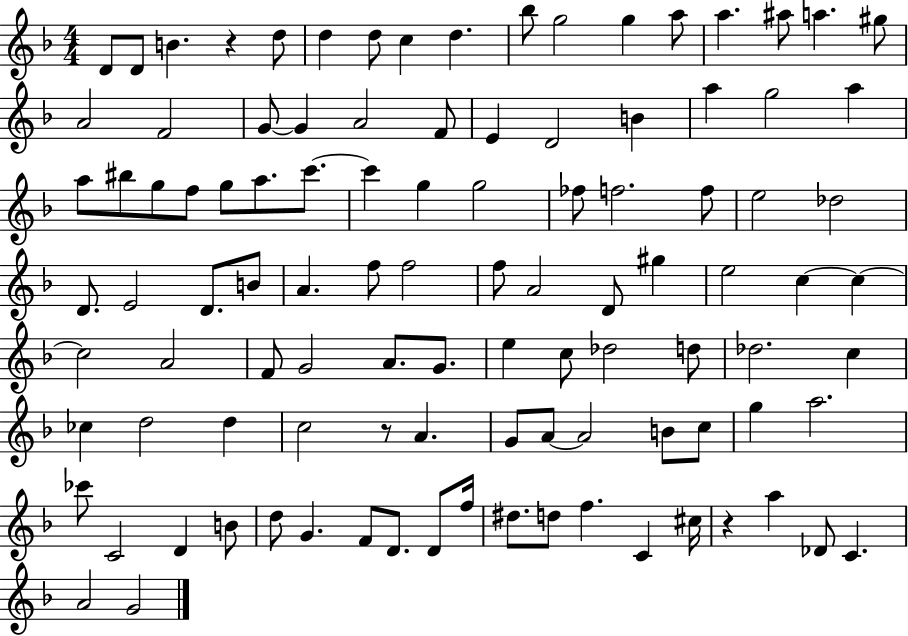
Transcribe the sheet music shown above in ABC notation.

X:1
T:
M:4/4
L:1/8
K:F
D D =B3 z2 d | d2 d c2 d3 | b g4 g2 a | a3 ^a =a3 ^g |
A4 F4 | G- G2 A4 F | E2 D4 =B2 | a2 g4 a2 |
a ^b g f g a3/2 c'3/2- | c'2 g2 g4 | _f =f6 =f | e4 _d4 |
D3/2 E4 D3/2 =B | A3 f f4 | f A4 D ^g2 | e4 c2- c2- |
c4 A4 | F G4 A3/2 G3/2 | e2 c _d4 =d | _d6 c2 |
_c2 d4 d2 | c4 z A3 | G A- A4 =B c | g2 a6 |
_c' =C4 D2 =B | d G3 F D3/2 D f/2 | ^d3/2 =d f3 C2 ^c/2 | z2 a2 _D C3 |
A4 G4 |]